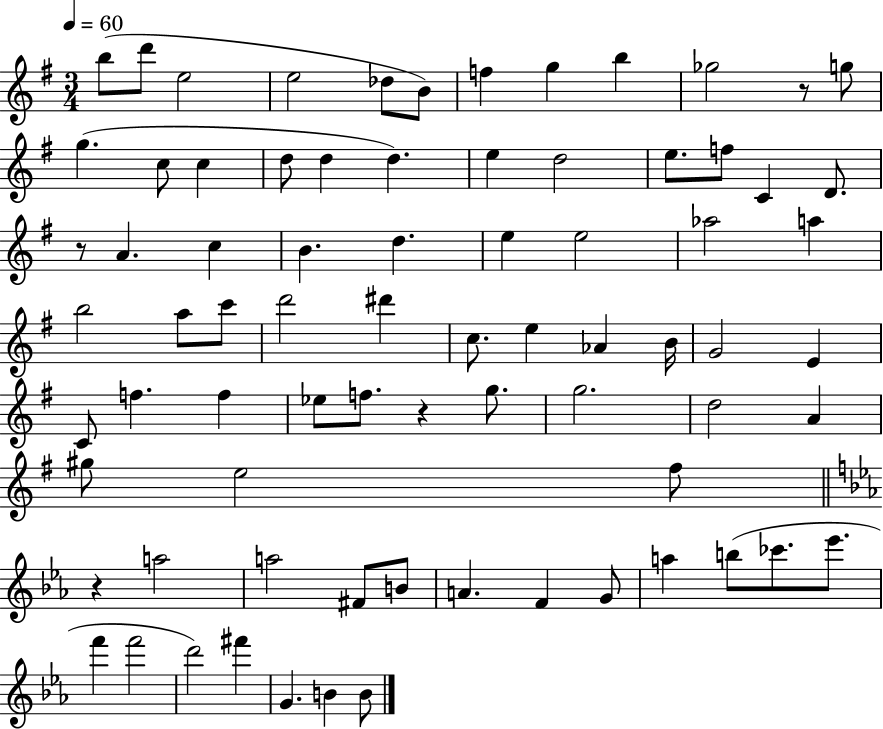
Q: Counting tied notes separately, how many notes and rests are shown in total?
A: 76